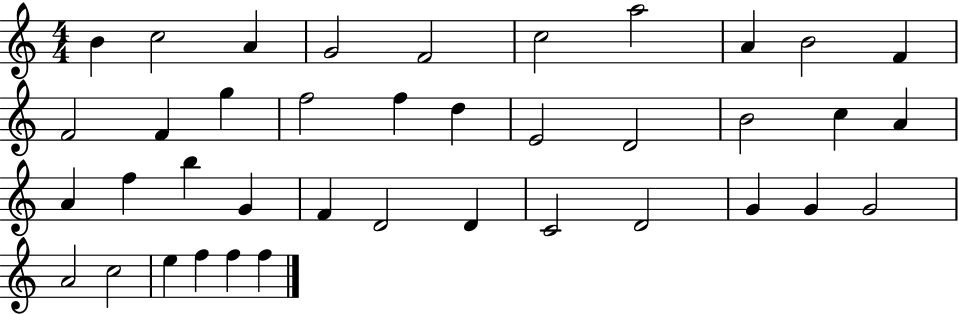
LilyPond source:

{
  \clef treble
  \numericTimeSignature
  \time 4/4
  \key c \major
  b'4 c''2 a'4 | g'2 f'2 | c''2 a''2 | a'4 b'2 f'4 | \break f'2 f'4 g''4 | f''2 f''4 d''4 | e'2 d'2 | b'2 c''4 a'4 | \break a'4 f''4 b''4 g'4 | f'4 d'2 d'4 | c'2 d'2 | g'4 g'4 g'2 | \break a'2 c''2 | e''4 f''4 f''4 f''4 | \bar "|."
}